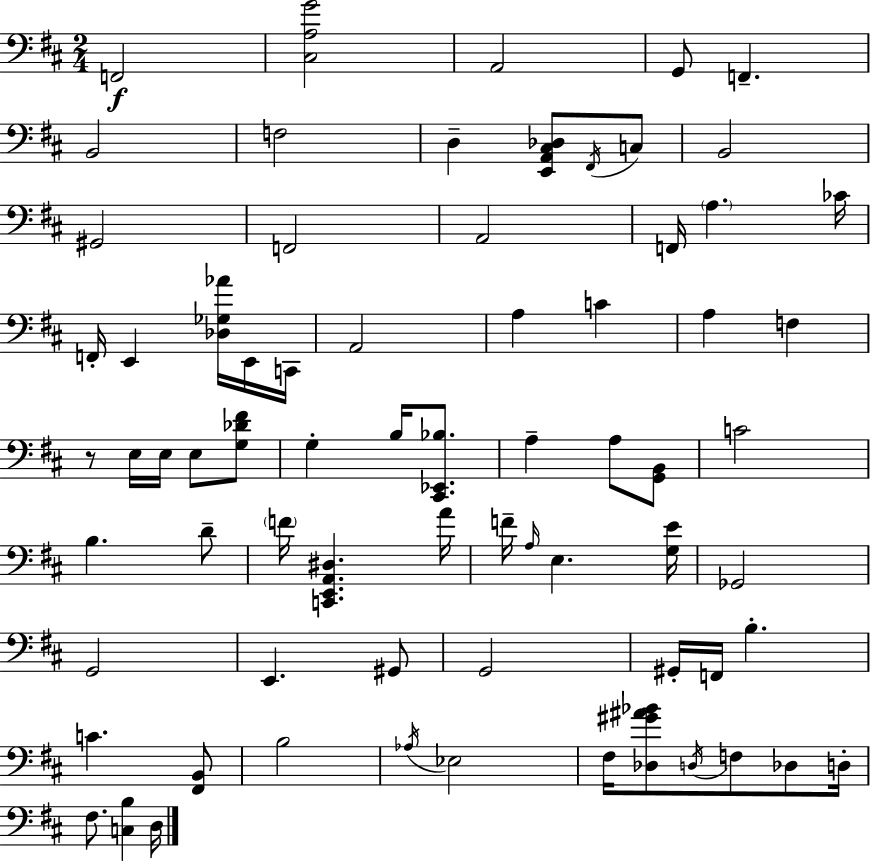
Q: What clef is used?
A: bass